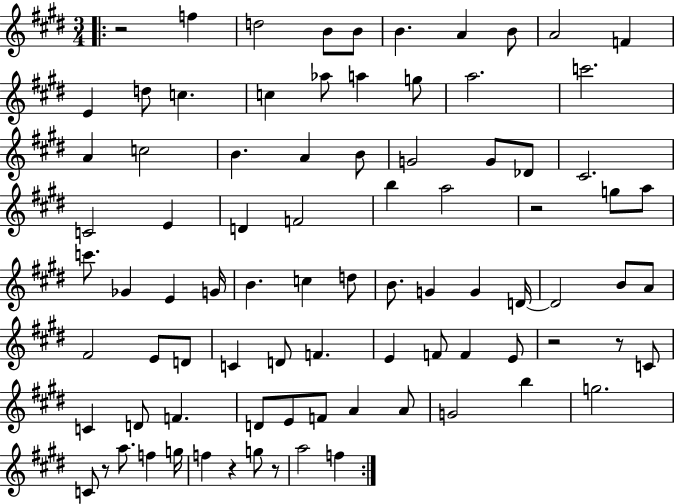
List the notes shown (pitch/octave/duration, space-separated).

R/h F5/q D5/h B4/e B4/e B4/q. A4/q B4/e A4/h F4/q E4/q D5/e C5/q. C5/q Ab5/e A5/q G5/e A5/h. C6/h. A4/q C5/h B4/q. A4/q B4/e G4/h G4/e Db4/e C#4/h. C4/h E4/q D4/q F4/h B5/q A5/h R/h G5/e A5/e C6/e. Gb4/q E4/q G4/s B4/q. C5/q D5/e B4/e. G4/q G4/q D4/s D4/h B4/e A4/e F#4/h E4/e D4/e C4/q D4/e F4/q. E4/q F4/e F4/q E4/e R/h R/e C4/e C4/q D4/e F4/q. D4/e E4/e F4/e A4/q A4/e G4/h B5/q G5/h. C4/e R/e A5/e. F5/q G5/s F5/q R/q G5/e R/e A5/h F5/q